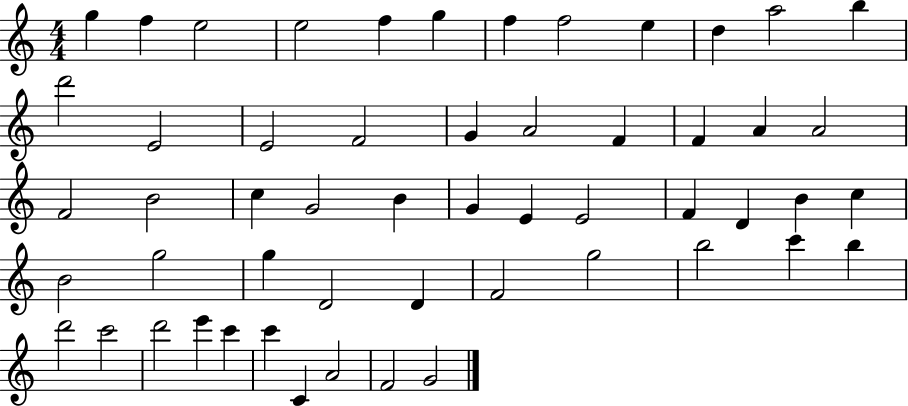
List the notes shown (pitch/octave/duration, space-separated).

G5/q F5/q E5/h E5/h F5/q G5/q F5/q F5/h E5/q D5/q A5/h B5/q D6/h E4/h E4/h F4/h G4/q A4/h F4/q F4/q A4/q A4/h F4/h B4/h C5/q G4/h B4/q G4/q E4/q E4/h F4/q D4/q B4/q C5/q B4/h G5/h G5/q D4/h D4/q F4/h G5/h B5/h C6/q B5/q D6/h C6/h D6/h E6/q C6/q C6/q C4/q A4/h F4/h G4/h